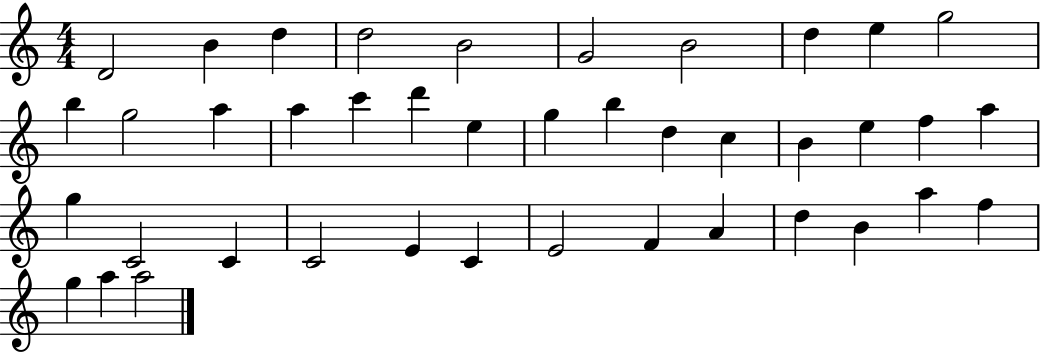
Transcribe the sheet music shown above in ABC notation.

X:1
T:
M:4/4
L:1/8
K:C
D4 B2 d2 | d4 B4 | G4 B4 | d2 e2 g4 |
b2 g4 a2 | a2 c'2 d'2 e2 | g2 b2 d2 c2 | B2 e2 f2 a2 |
g2 C4 C2 | C4 E2 C2 | E4 F2 A2 | d2 B2 a2 f2 |
g2 a2 a4 |]